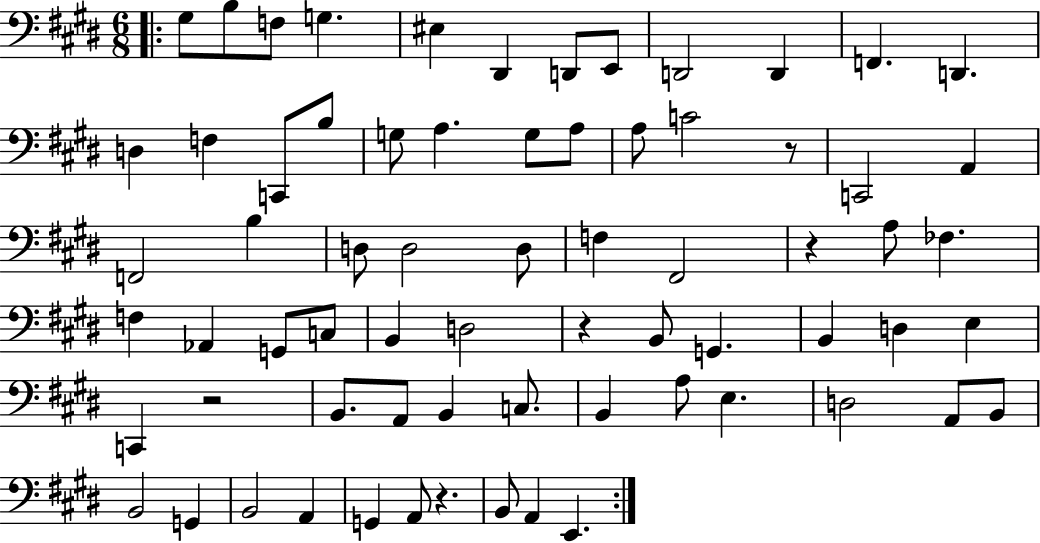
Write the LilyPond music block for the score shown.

{
  \clef bass
  \numericTimeSignature
  \time 6/8
  \key e \major
  \repeat volta 2 { \bar ".|:" gis8 b8 f8 g4. | eis4 dis,4 d,8 e,8 | d,2 d,4 | f,4. d,4. | \break d4 f4 c,8 b8 | g8 a4. g8 a8 | a8 c'2 r8 | c,2 a,4 | \break f,2 b4 | d8 d2 d8 | f4 fis,2 | r4 a8 fes4. | \break f4 aes,4 g,8 c8 | b,4 d2 | r4 b,8 g,4. | b,4 d4 e4 | \break c,4 r2 | b,8. a,8 b,4 c8. | b,4 a8 e4. | d2 a,8 b,8 | \break b,2 g,4 | b,2 a,4 | g,4 a,8 r4. | b,8 a,4 e,4. | \break }
}